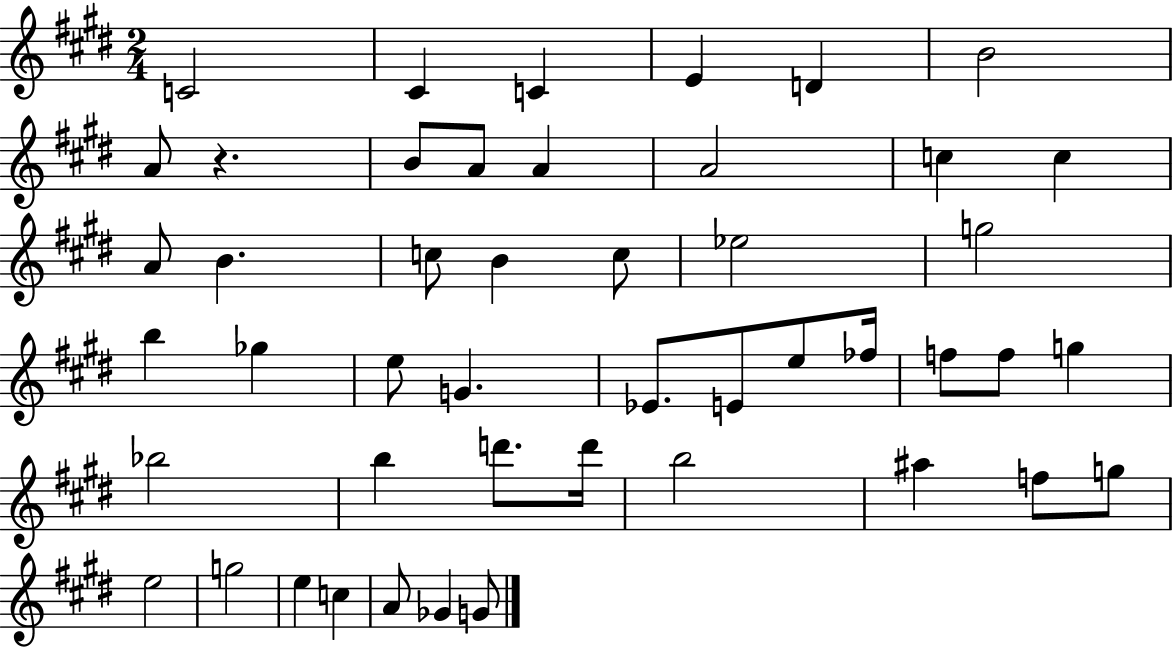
X:1
T:
M:2/4
L:1/8
K:E
=C4 | C2 =C2 | E2 =D2 | B4 |
A z3 | B A A2 | A4 | =c2 =c2 |
A B3 | =c B2 =c | _e4 | =g4 |
b2 _g2 | e =G3 | _E3/2 =E =e _f/2 | =f =f =g2 |
_b4 | b2 =d'3/2 =d'/2 | b4 | ^a2 =f =g |
e4 | =g4 | e2 =c2 | A _G2 =G |]